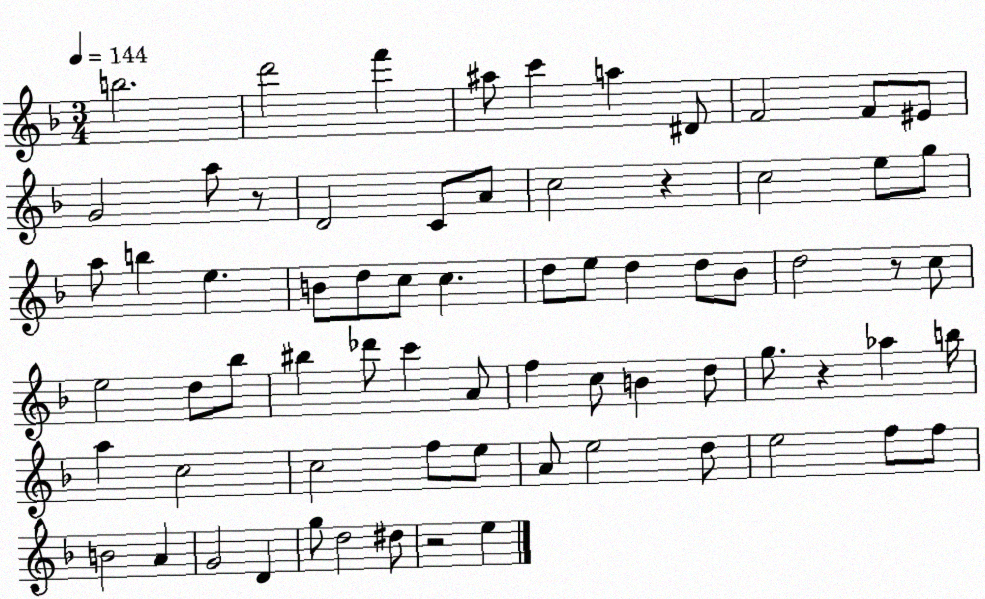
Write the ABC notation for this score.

X:1
T:
M:3/4
L:1/8
Q:1/4=144
K:F
=b6 | d'4 f'2 | ^a c'2 =a2 ^D | F4 F ^E |
G4 a z | D4 C A | c4 z2 | c4 e g |
a =b2 e3 | =B d c c3 | d e d2 d B | d4 z c |
e4 d b | ^b2 _d' c'2 A | f2 c =B2 d | g3/2 z2 _a2 =b/2 |
a2 c4 | c4 f e | A e4 d | e4 f f |
=B4 A2 | G4 D2 | g d4 ^d | z4 e2 |]